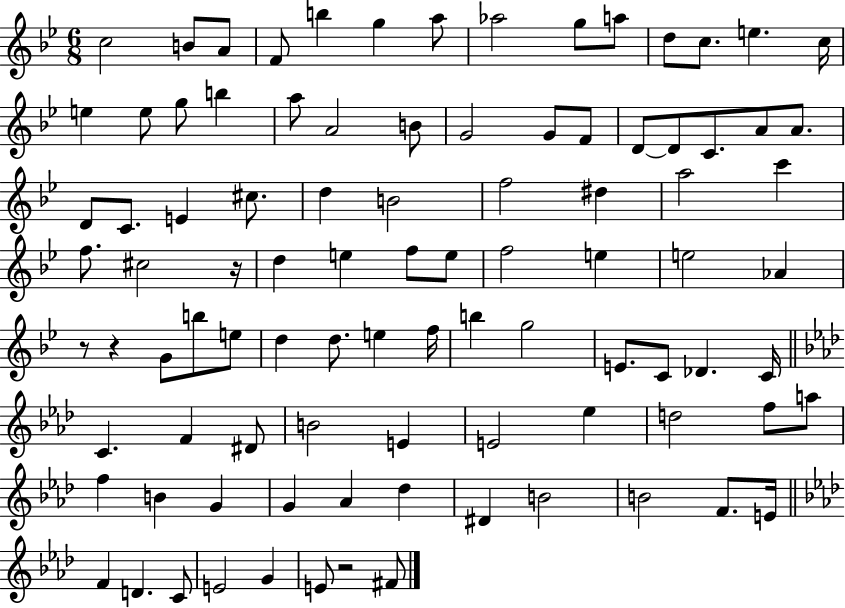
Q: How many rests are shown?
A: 4